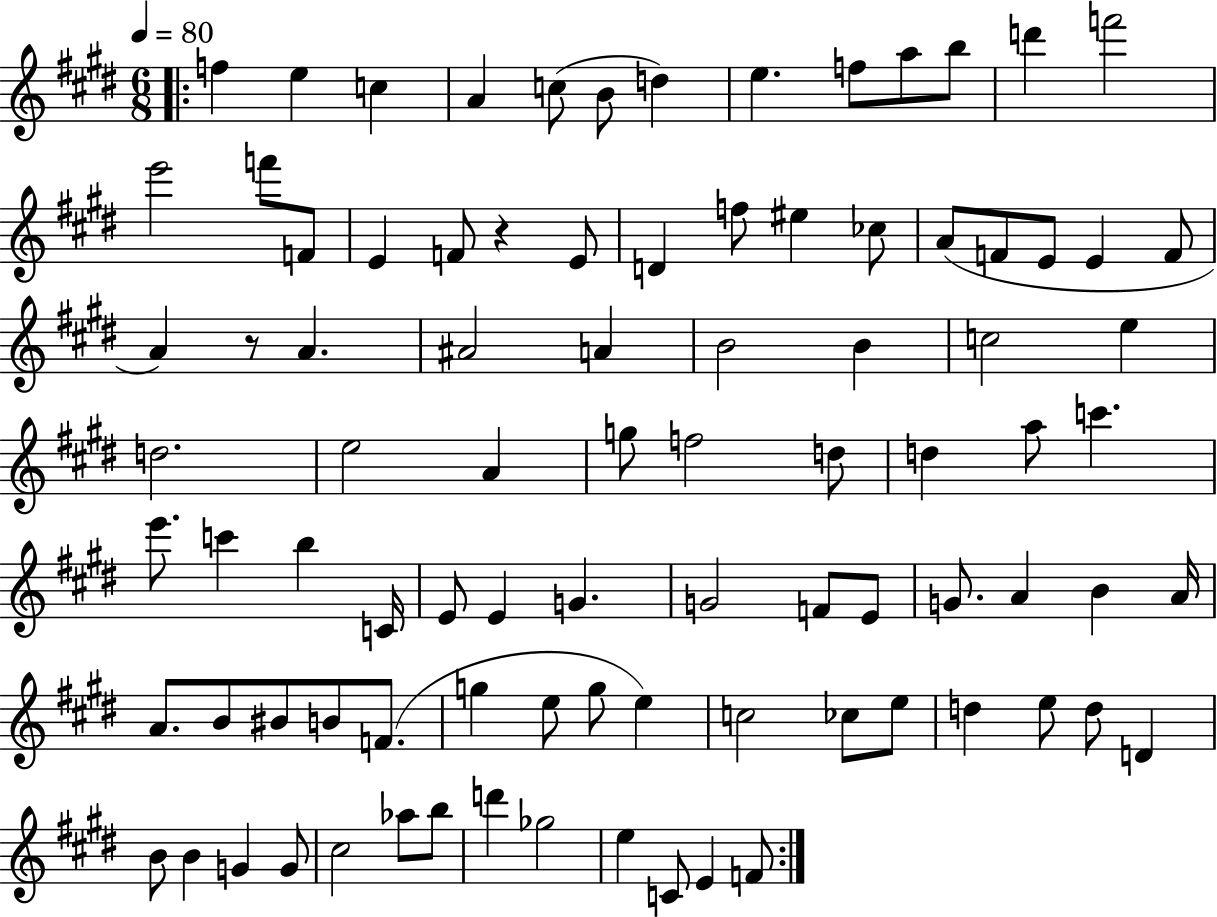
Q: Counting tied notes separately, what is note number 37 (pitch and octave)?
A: D5